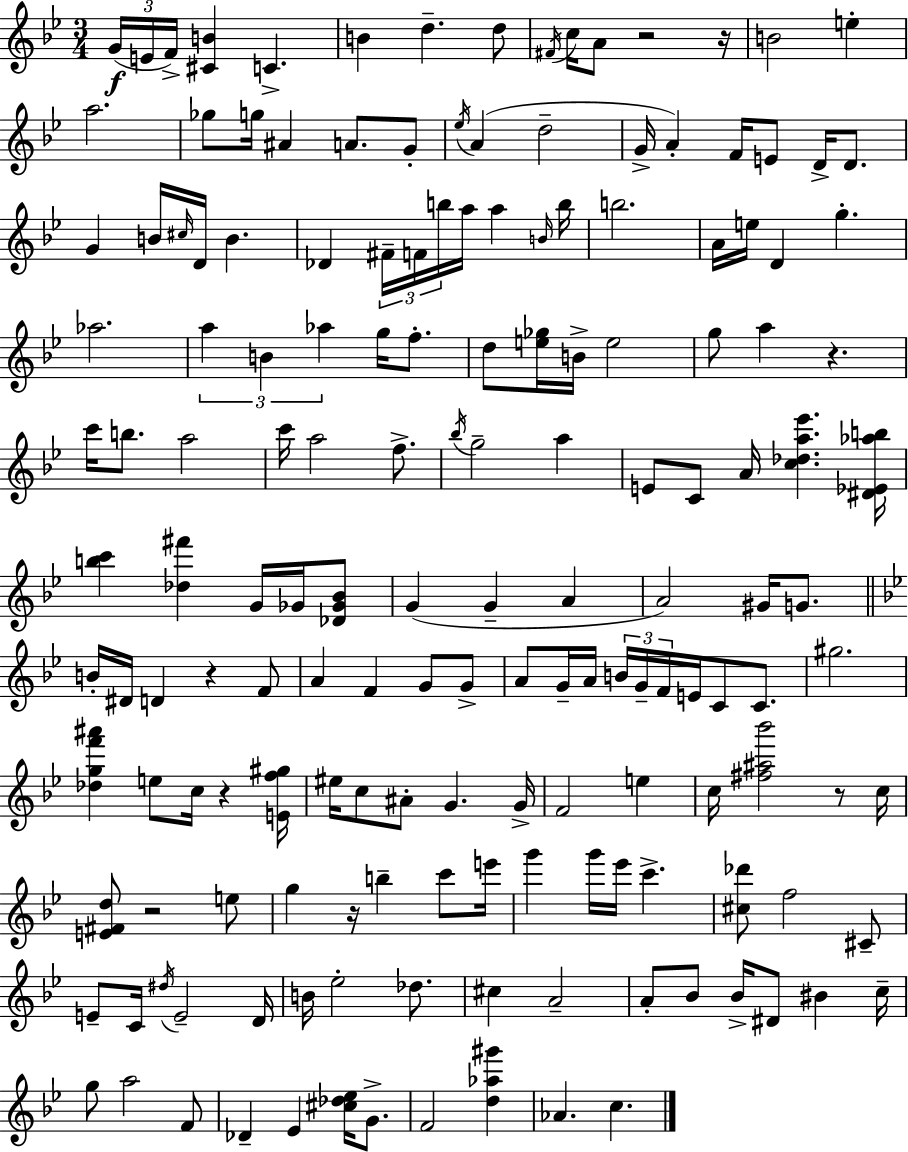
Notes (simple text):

3(G4/s E4/s F4/s) [C#4,B4]/q C4/q. B4/q D5/q. D5/e {F#4/s} C5/s A4/e R/h R/s B4/h E5/q A5/h. Gb5/e G5/s A#4/q A4/e. G4/e {Eb5/s} A4/q D5/h G4/s A4/q F4/s E4/e D4/s D4/e. G4/q B4/s {C#5/s} D4/s B4/q. Db4/q 3(F#4/s F4/s B5/s) A5/s A5/q {B4/s} B5/s B5/h. A4/s E5/s D4/q G5/q. Ab5/h. 3(A5/q B4/q Ab5/q) G5/s F5/e. D5/e [E5,Gb5]/s B4/s E5/h G5/e A5/q R/q. C6/s B5/e. A5/h C6/s A5/h F5/e. {Bb5/s} G5/h A5/q E4/e C4/e A4/s [C5,Db5,A5,Eb6]/q. [D#4,Eb4,Ab5,B5]/s [B5,C6]/q [Db5,F#6]/q G4/s Gb4/s [Db4,Gb4,Bb4]/e G4/q G4/q A4/q A4/h G#4/s G4/e. B4/s D#4/s D4/q R/q F4/e A4/q F4/q G4/e G4/e A4/e G4/s A4/s 3(B4/s G4/s F4/s) E4/s C4/e C4/e. G#5/h. [Db5,G5,F6,A#6]/q E5/e C5/s R/q [E4,F5,G#5]/s E#5/s C5/e A#4/e G4/q. G4/s F4/h E5/q C5/s [F#5,A#5,Bb6]/h R/e C5/s [E4,F#4,D5]/e R/h E5/e G5/q R/s B5/q C6/e E6/s G6/q G6/s Eb6/s C6/q. [C#5,Db6]/e F5/h C#4/e E4/e C4/s {D#5/s} E4/h D4/s B4/s Eb5/h Db5/e. C#5/q A4/h A4/e Bb4/e Bb4/s D#4/e B#4/q C5/s G5/e A5/h F4/e Db4/q Eb4/q [C#5,Db5,Eb5]/s G4/e. F4/h [D5,Ab5,G#6]/q Ab4/q. C5/q.